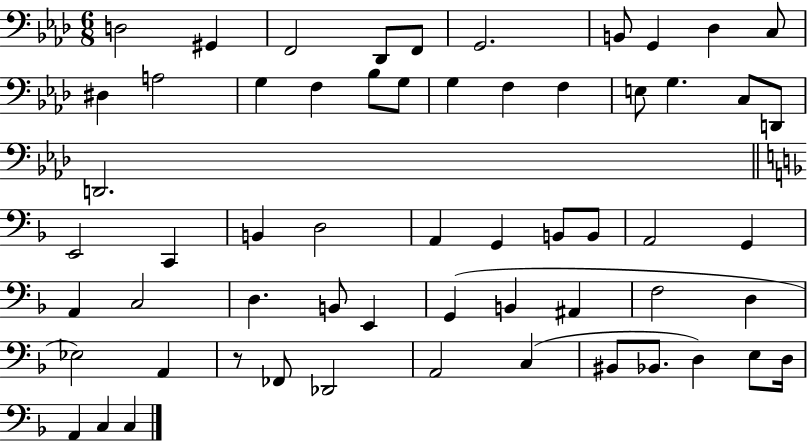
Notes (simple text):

D3/h G#2/q F2/h Db2/e F2/e G2/h. B2/e G2/q Db3/q C3/e D#3/q A3/h G3/q F3/q Bb3/e G3/e G3/q F3/q F3/q E3/e G3/q. C3/e D2/e D2/h. E2/h C2/q B2/q D3/h A2/q G2/q B2/e B2/e A2/h G2/q A2/q C3/h D3/q. B2/e E2/q G2/q B2/q A#2/q F3/h D3/q Eb3/h A2/q R/e Fb2/e Db2/h A2/h C3/q B#2/e Bb2/e. D3/q E3/e D3/s A2/q C3/q C3/q